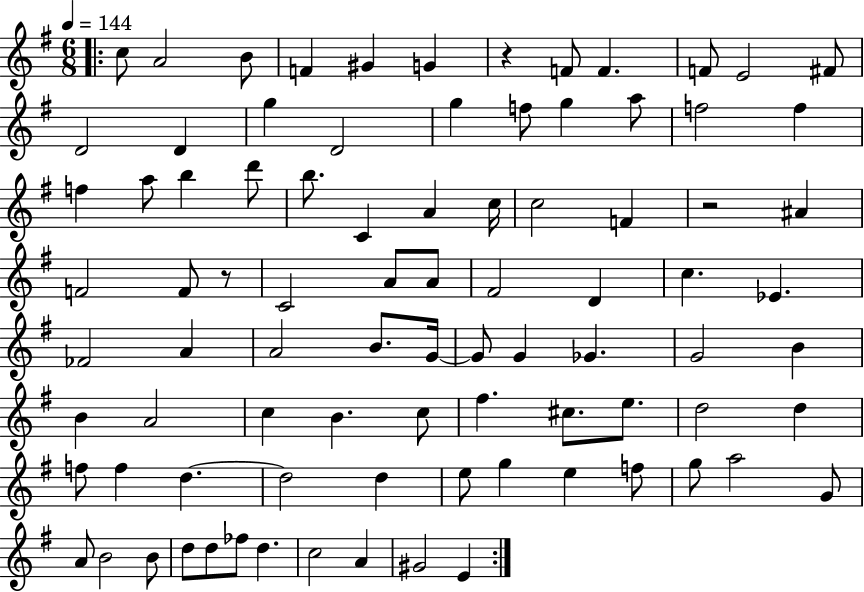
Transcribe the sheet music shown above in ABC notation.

X:1
T:
M:6/8
L:1/8
Q:1/4=144
K:G
|: c A4 B | =F2 ^G2 =G2 | z2 =F =F3 | =F E4 ^F |
D4 D2 | g2 D4 | g2 =f g2 a | =f4 =f2 |
=f2 a b2 d' | b3/2 C2 A2 c/2 | c4 =F2 | z4 ^A2 |
=F4 =F z | C4 A A | F4 D2 | c3 _E3 |
_F4 A2 | A4 B3/2 G/2- | G G2 _G3 | G4 B2 |
B2 A4 | c2 B3 c | f3 ^c3/2 e3/2 | d4 d2 |
=f =f2 d3- | d4 d2 | e g2 e2 =f | g a4 G |
A B4 B | d d _f d3 | c4 A2 | ^G4 E2 :|